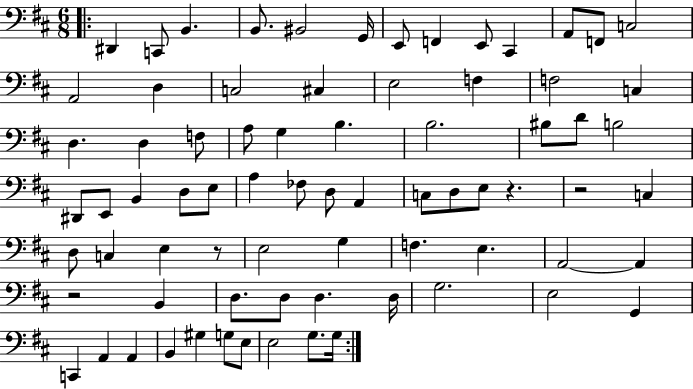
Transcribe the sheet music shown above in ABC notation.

X:1
T:
M:6/8
L:1/8
K:D clef=bass
|: ^D,,2 =C,, B,,3 | B,,3/2 ^B,,4 G,,/2 | E,, =F,,2 E,, C,,2 | A,, =F,, =C,4 |
A,,4 D,2 | =C,4 ^C,2 | E,4 =F,2 | =F,4 =C,2 |
D,3 D,2 =F, | A, G,2 B,3 | B,6 | ^B, D =B,4 |
^D,, E,, B,,2 =D, E, | A,2 _F, D, A,,2 | =C, D, E, z3 | z4 =C,2 |
D, =C,2 E,2 z | E,4 G,2 | =F,3 E,3 | A,,4- A,,2 |
z4 B,,2 | D,3/2 D, D,3 D,/2 | G,6 | E,4 G,,2 |
=C,,2 A,,2 A,,2 | B,,2 ^G,2 =G, E, | E,4 G,3/2 G,/2 :|